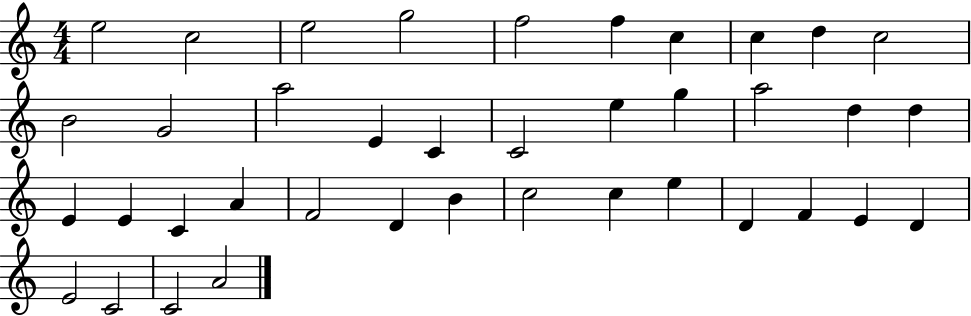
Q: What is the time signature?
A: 4/4